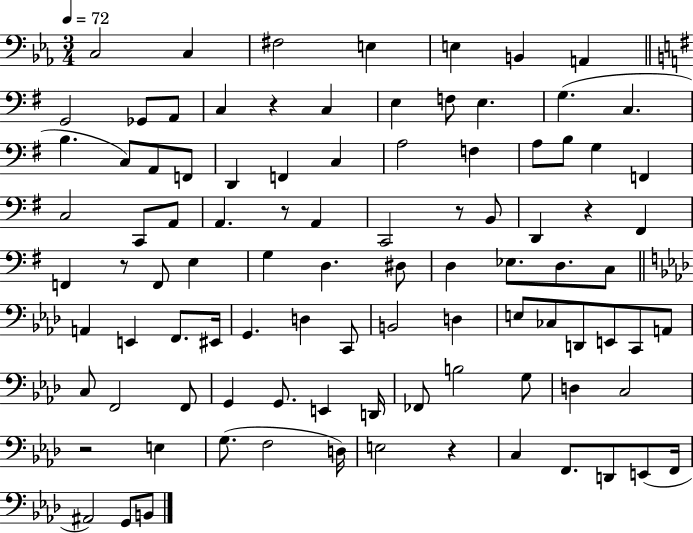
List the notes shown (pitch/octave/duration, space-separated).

C3/h C3/q F#3/h E3/q E3/q B2/q A2/q G2/h Gb2/e A2/e C3/q R/q C3/q E3/q F3/e E3/q. G3/q. C3/q. B3/q. C3/e A2/e F2/e D2/q F2/q C3/q A3/h F3/q A3/e B3/e G3/q F2/q C3/h C2/e A2/e A2/q. R/e A2/q C2/h R/e B2/e D2/q R/q F#2/q F2/q R/e F2/e E3/q G3/q D3/q. D#3/e D3/q Eb3/e. D3/e. C3/e A2/q E2/q F2/e. E#2/s G2/q. D3/q C2/e B2/h D3/q E3/e Cb3/e D2/e E2/e C2/e A2/e C3/e F2/h F2/e G2/q G2/e. E2/q D2/s Fb2/e B3/h G3/e D3/q C3/h R/h E3/q G3/e. F3/h D3/s E3/h R/q C3/q F2/e. D2/e E2/e F2/s A#2/h G2/e B2/e